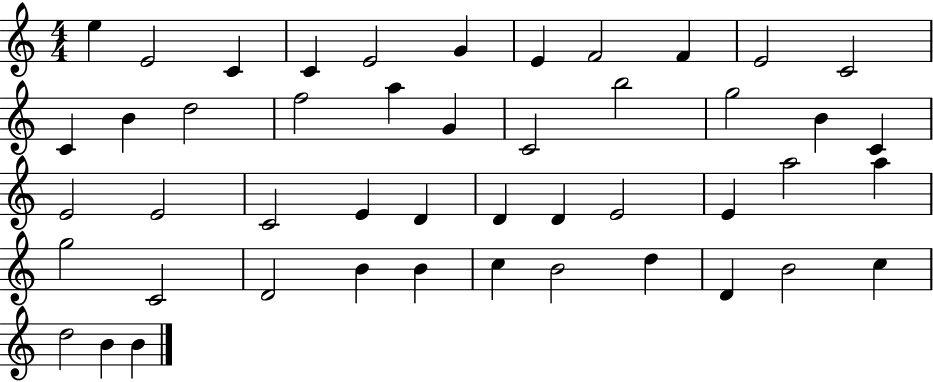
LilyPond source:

{
  \clef treble
  \numericTimeSignature
  \time 4/4
  \key c \major
  e''4 e'2 c'4 | c'4 e'2 g'4 | e'4 f'2 f'4 | e'2 c'2 | \break c'4 b'4 d''2 | f''2 a''4 g'4 | c'2 b''2 | g''2 b'4 c'4 | \break e'2 e'2 | c'2 e'4 d'4 | d'4 d'4 e'2 | e'4 a''2 a''4 | \break g''2 c'2 | d'2 b'4 b'4 | c''4 b'2 d''4 | d'4 b'2 c''4 | \break d''2 b'4 b'4 | \bar "|."
}